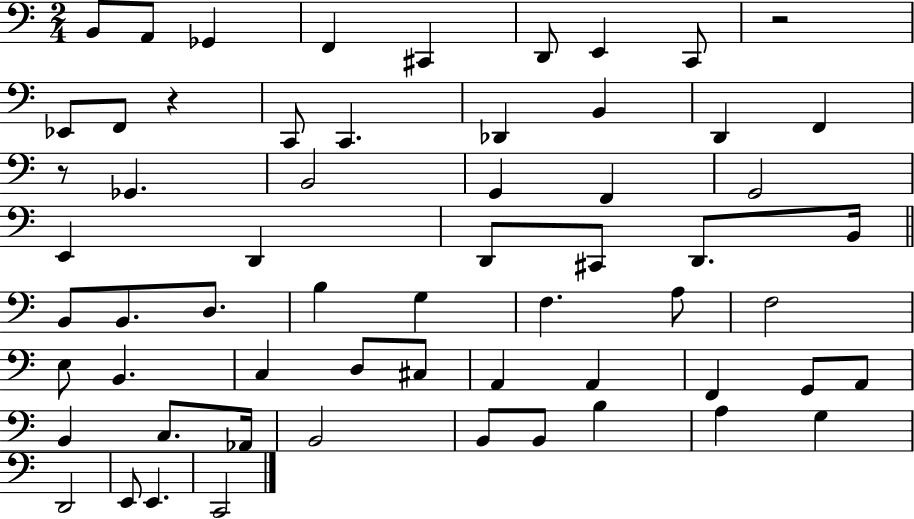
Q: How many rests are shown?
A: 3